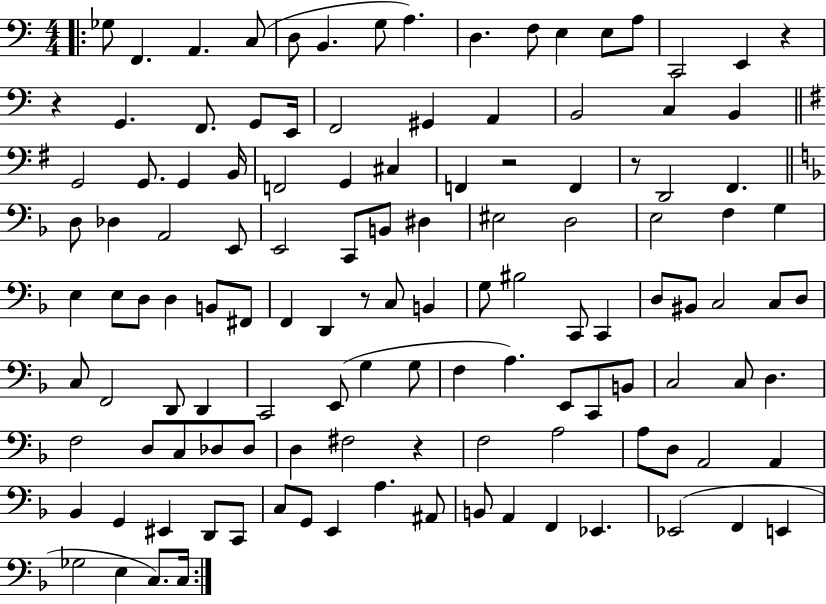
X:1
T:
M:4/4
L:1/8
K:C clef=bass
|: _G, F,,3 A,,3 (C, | D, B,,3 G, A,3) | D,3 F, E,2 E, A, | C,,4 E,,2 z2 |
z2 G,,3 F,,3/2 G,, E,,/2 | F,,4 ^G,,2 A,,2 | B,,4 C,2 B,,2 ||
K:G clef=bass
G,,4 G,,3/2 G,,2 B,,/2 | =F,,4 G,,2 ^C,2 | =F,,2 z4 =F,,2 | z D,,4 F,,3 ||
K:F clef=bass
D, _D,2 A,,4 E,, | E,,4 C,, =B,, ^D,2 | ^E,4 D,4 | E,4 F,2 G,2 |
E,2 E, D, D,2 =B,, ^F,, | F,,2 D,,2 z C, =B,,2 | G, ^B,4 C,, C,,2 | D, ^B,, C,4 C, D, |
C, F,,4 D,, D,,2 | C,,4 (E,, G,2 G, | F,2 A,3) E,, C,, =B,, | C,4 C, D,3 |
F,4 D, C, _D, _D, | D,2 ^F,4 z2 | F,4 A,4 | A, D, A,,4 A,,2 |
B,,2 G,,2 ^E,,2 D,, C,, | C, G,, E,,2 A,3 ^A,, | =B,, A,,2 F,,2 _E,,3 | (_E,,4 F,,2 =E,,2 |
_G,4 E,2 C,3/2) C,/2 :|